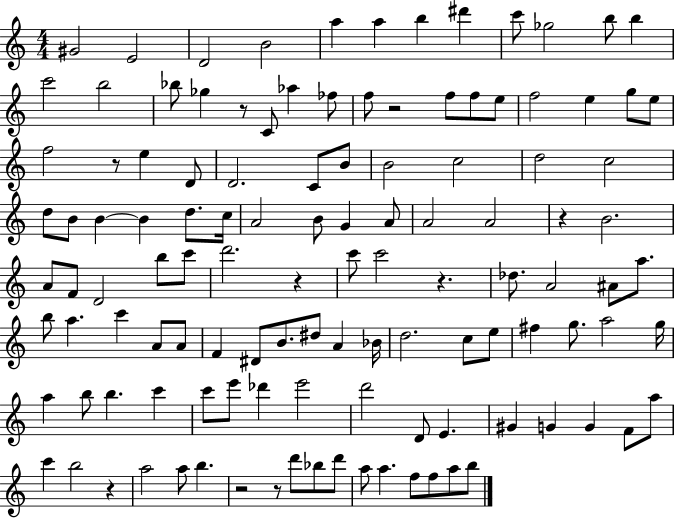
G#4/h E4/h D4/h B4/h A5/q A5/q B5/q D#6/q C6/e Gb5/h B5/e B5/q C6/h B5/h Bb5/e Gb5/q R/e C4/e Ab5/q Fb5/e F5/e R/h F5/e F5/e E5/e F5/h E5/q G5/e E5/e F5/h R/e E5/q D4/e D4/h. C4/e B4/e B4/h C5/h D5/h C5/h D5/e B4/e B4/q B4/q D5/e. C5/s A4/h B4/e G4/q A4/e A4/h A4/h R/q B4/h. A4/e F4/e D4/h B5/e C6/e D6/h. R/q C6/e C6/h R/q. Db5/e. A4/h A#4/e A5/e. B5/e A5/q. C6/q A4/e A4/e F4/q D#4/e B4/e. D#5/e A4/q Bb4/s D5/h. C5/e E5/e F#5/q G5/e. A5/h G5/s A5/q B5/e B5/q. C6/q C6/e E6/e Db6/q E6/h D6/h D4/e E4/q. G#4/q G4/q G4/q F4/e A5/e C6/q B5/h R/q A5/h A5/e B5/q. R/h R/e D6/e Bb5/e D6/e A5/e A5/q. F5/e F5/e A5/e B5/e